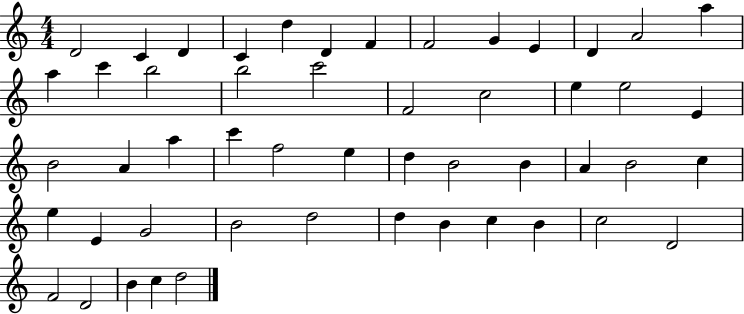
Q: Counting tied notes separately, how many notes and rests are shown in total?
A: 51